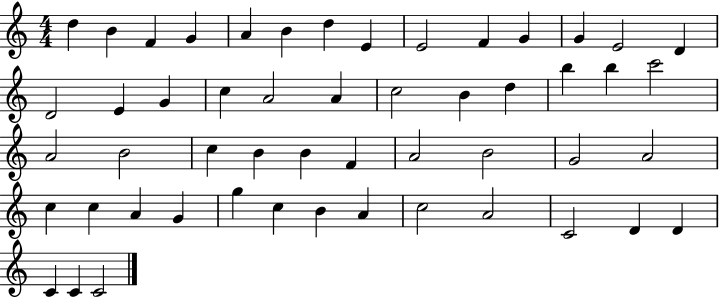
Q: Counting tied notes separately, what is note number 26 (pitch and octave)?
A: C6